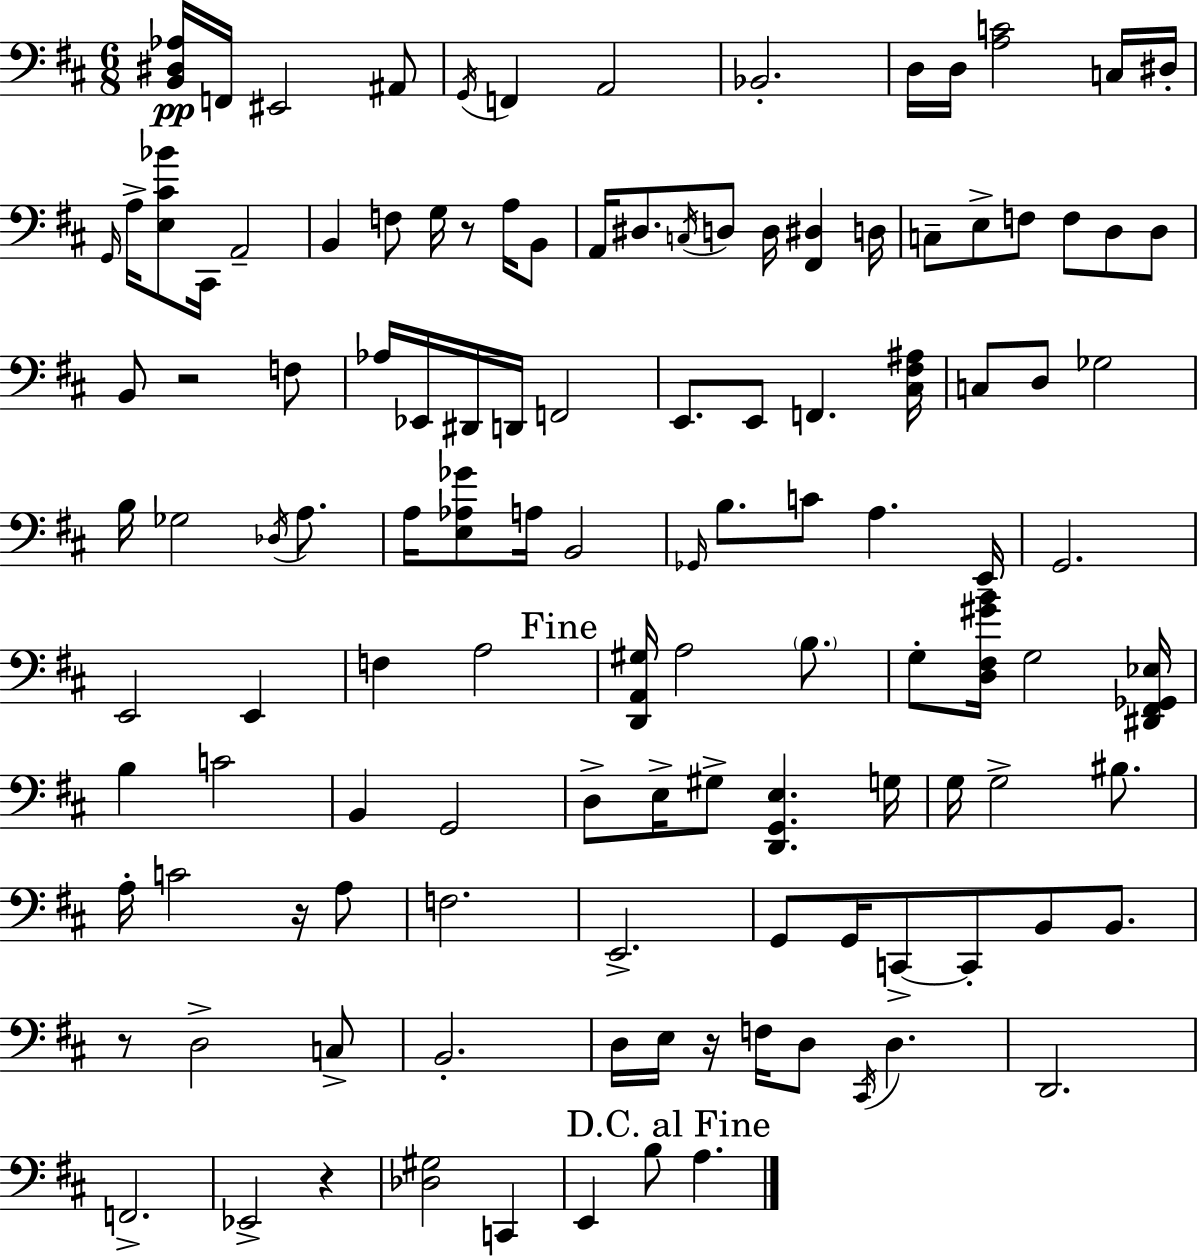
{
  \clef bass
  \numericTimeSignature
  \time 6/8
  \key d \major
  <b, dis aes>16\pp f,16 eis,2 ais,8 | \acciaccatura { g,16 } f,4 a,2 | bes,2.-. | d16 d16 <a c'>2 c16 dis16-. | \break \grace { g,16 } a16-> <e cis' bes'>8 cis,16 a,2-- | b,4 f8 g16 r8 a16 b,8 | a,16 dis8. \acciaccatura { c16 } d8 d16 <fis, dis>4 d16 | c8-- e8-> f8 f8 d8 d8 | \break b,8 r2 f8 | aes16 ees,16 dis,16 d,16 f,2 | e,8. e,8 f,4. <cis fis ais>16 | c8 d8 ges2 | \break b16 ges2 \acciaccatura { des16 } a8. | a16 <e aes ges'>8 a16 b,2 | \grace { ges,16 } b8. c'8 a4. e,16-- | g,2. | \break e,2 e,4 | f4 a2 | \once \override Score.RehearsalMark.break-visibility = #begin-of-line-invisible \once \override Score.RehearsalMark.self-alignment-X = #RIGHT \mark "Fine" <d, a, gis>16 a2 \parenthesize b8. | g8-. <d fis gis' b'>16 g2 <dis, fis, ges, ees>16 | \break b4 c'2 | b,4 g,2 | d8-> e16-> gis8-> <d, g, e>4. g16 | g16 g2-> bis8. | \break a16-. c'2 r16 a8 | f2. | e,2.-> | g,8 g,16 c,8->~ c,8-. b,8 b,8. | \break r8 d2-> c8-> | b,2.-. | d16 e16 r16 f16 d8 \acciaccatura { cis,16 } d4. | d,2. | \break f,2.-> | ees,2-> r4 | <des gis>2 c,4 | e,4 b8 a4. | \break \once \override Score.RehearsalMark.break-visibility = #begin-of-line-invisible \once \override Score.RehearsalMark.self-alignment-X = #RIGHT \mark "D.C. al Fine" \bar "|."
}